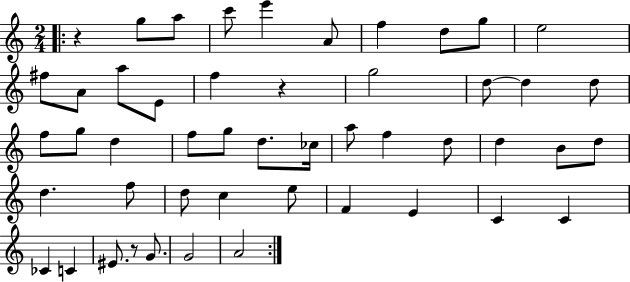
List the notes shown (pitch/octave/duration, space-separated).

R/q G5/e A5/e C6/e E6/q A4/e F5/q D5/e G5/e E5/h F#5/e A4/e A5/e E4/e F5/q R/q G5/h D5/e D5/q D5/e F5/e G5/e D5/q F5/e G5/e D5/e. Cb5/s A5/e F5/q D5/e D5/q B4/e D5/e D5/q. F5/e D5/e C5/q E5/e F4/q E4/q C4/q C4/q Cb4/q C4/q E#4/e. R/e G4/e. G4/h A4/h